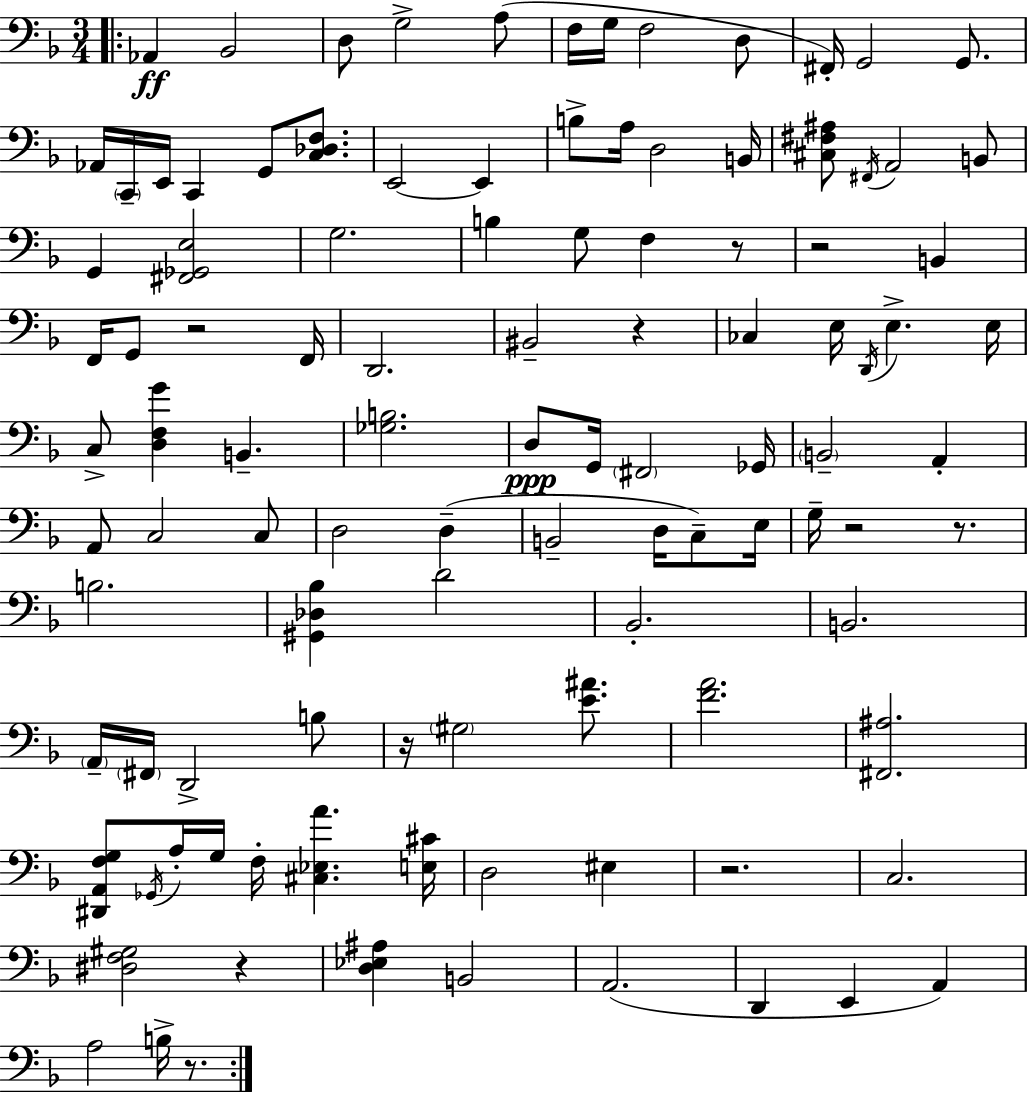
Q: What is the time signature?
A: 3/4